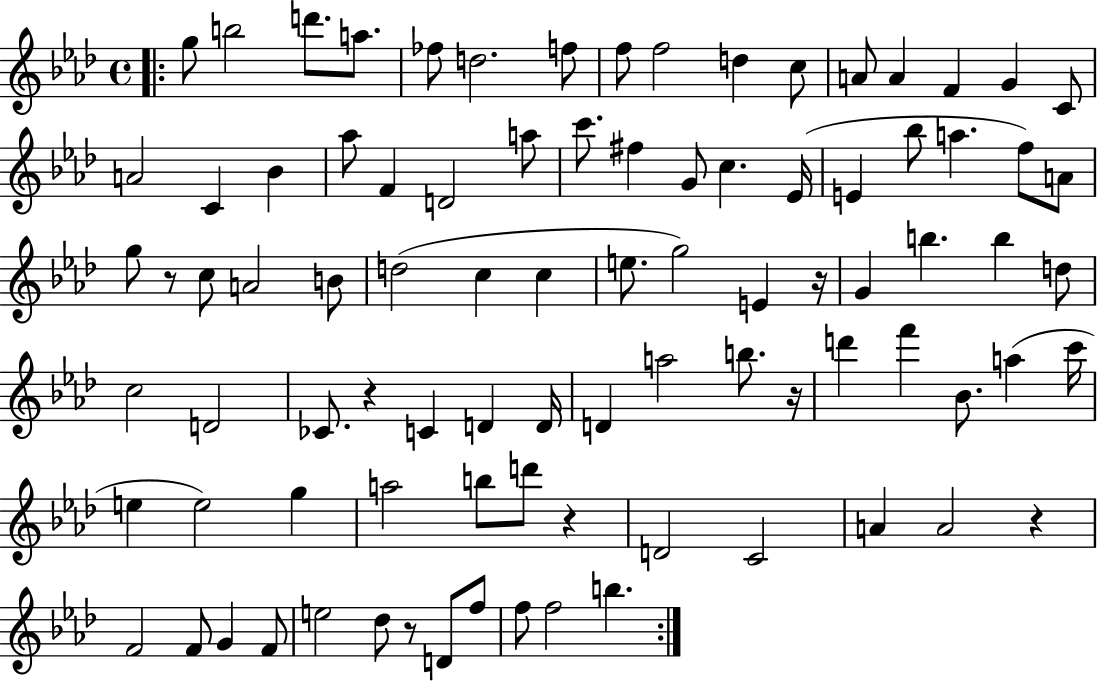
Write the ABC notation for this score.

X:1
T:
M:C
L:1/8
K:Ab
|: g =b4 =d'3/2 =a3/2 | _f =d6 =f | f f4 =d2 c | =A =A2 F2 G2 C |
=A4 C2 B2 | a F2 =D4 =a | c'3/2 ^f2 G c3 (E/2 | =E2 b =a3 f) =A |
g z c =A4 =B | (=d4 c2 c2 | =e3/2 g4) =E2 z/2 | G2 =b3 =b2 =d |
c4 =D4 | _C3/2 z2 =C2 =D2 =D/2 | =D2 =a4 =b3/2 z/2 | =d'2 f'2 B3/2 (=a2 c'/2 |
=e2 =e4) g2 | =a4 =b =d' z2 | =D4 C4 | =A2 =A4 z2 |
F4 F G2 F | =e4 d z =D f | f f4 =b3 :|